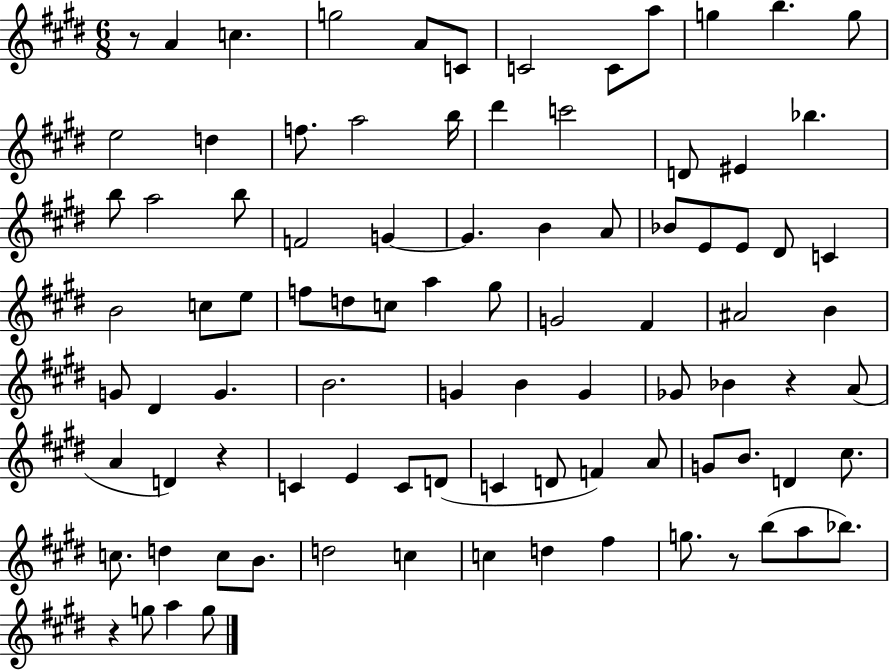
{
  \clef treble
  \numericTimeSignature
  \time 6/8
  \key e \major
  r8 a'4 c''4. | g''2 a'8 c'8 | c'2 c'8 a''8 | g''4 b''4. g''8 | \break e''2 d''4 | f''8. a''2 b''16 | dis'''4 c'''2 | d'8 eis'4 bes''4. | \break b''8 a''2 b''8 | f'2 g'4~ | g'4. b'4 a'8 | bes'8 e'8 e'8 dis'8 c'4 | \break b'2 c''8 e''8 | f''8 d''8 c''8 a''4 gis''8 | g'2 fis'4 | ais'2 b'4 | \break g'8 dis'4 g'4. | b'2. | g'4 b'4 g'4 | ges'8 bes'4 r4 a'8( | \break a'4 d'4) r4 | c'4 e'4 c'8 d'8( | c'4 d'8 f'4) a'8 | g'8 b'8. d'4 cis''8. | \break c''8. d''4 c''8 b'8. | d''2 c''4 | c''4 d''4 fis''4 | g''8. r8 b''8( a''8 bes''8.) | \break r4 g''8 a''4 g''8 | \bar "|."
}